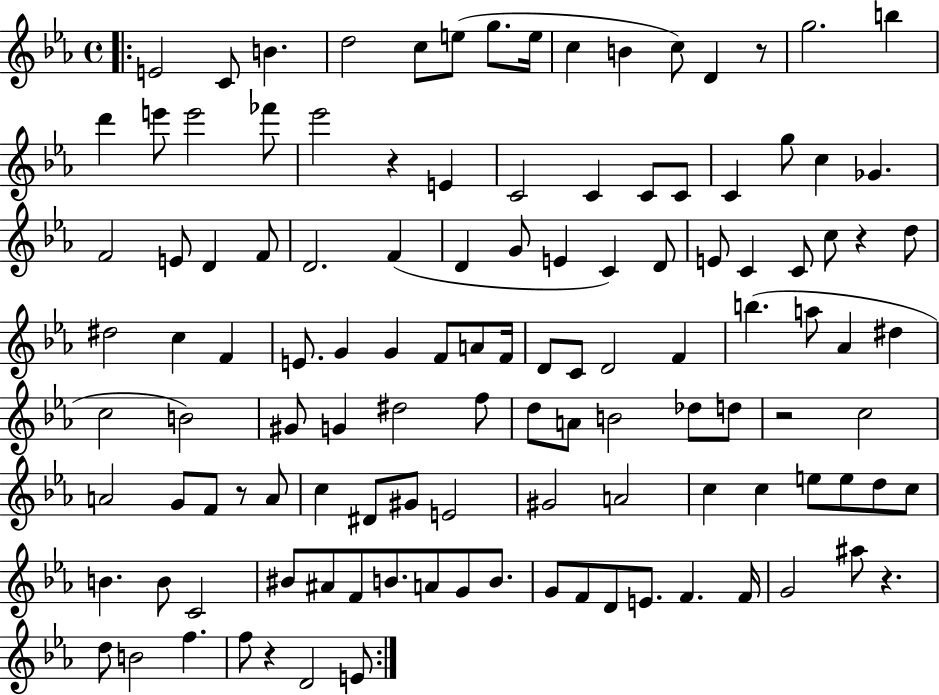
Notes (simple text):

E4/h C4/e B4/q. D5/h C5/e E5/e G5/e. E5/s C5/q B4/q C5/e D4/q R/e G5/h. B5/q D6/q E6/e E6/h Fb6/e Eb6/h R/q E4/q C4/h C4/q C4/e C4/e C4/q G5/e C5/q Gb4/q. F4/h E4/e D4/q F4/e D4/h. F4/q D4/q G4/e E4/q C4/q D4/e E4/e C4/q C4/e C5/e R/q D5/e D#5/h C5/q F4/q E4/e. G4/q G4/q F4/e A4/e F4/s D4/e C4/e D4/h F4/q B5/q. A5/e Ab4/q D#5/q C5/h B4/h G#4/e G4/q D#5/h F5/e D5/e A4/e B4/h Db5/e D5/e R/h C5/h A4/h G4/e F4/e R/e A4/e C5/q D#4/e G#4/e E4/h G#4/h A4/h C5/q C5/q E5/e E5/e D5/e C5/e B4/q. B4/e C4/h B#4/e A#4/e F4/e B4/e. A4/e G4/e B4/e. G4/e F4/e D4/e E4/e. F4/q. F4/s G4/h A#5/e R/q. D5/e B4/h F5/q. F5/e R/q D4/h E4/e